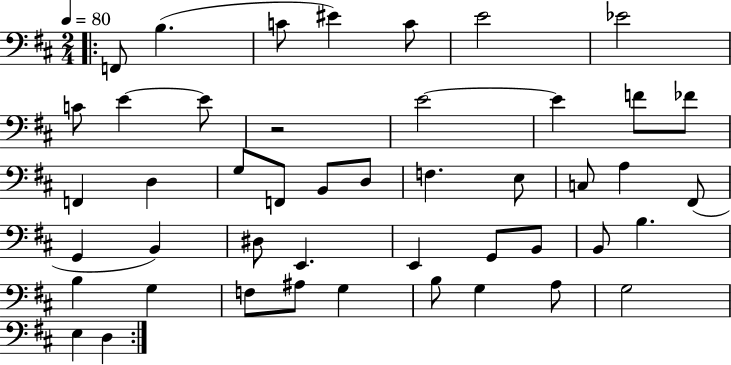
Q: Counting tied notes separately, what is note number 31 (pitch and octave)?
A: G2